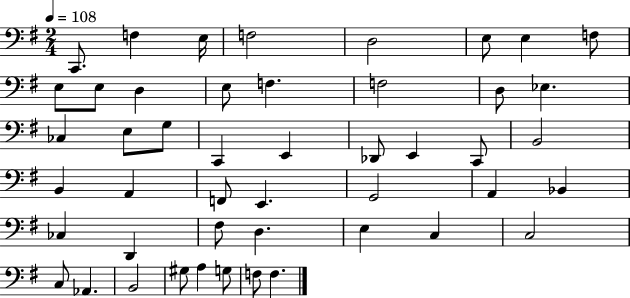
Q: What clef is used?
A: bass